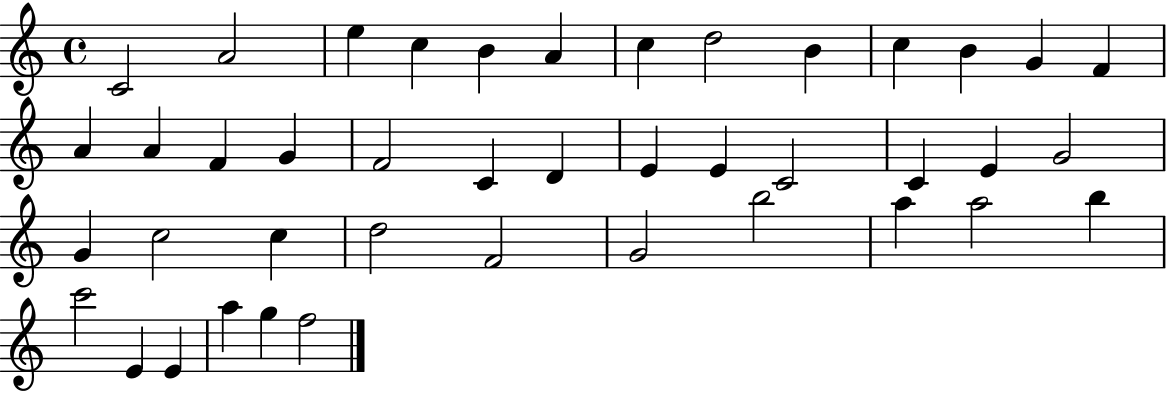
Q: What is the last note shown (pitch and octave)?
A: F5